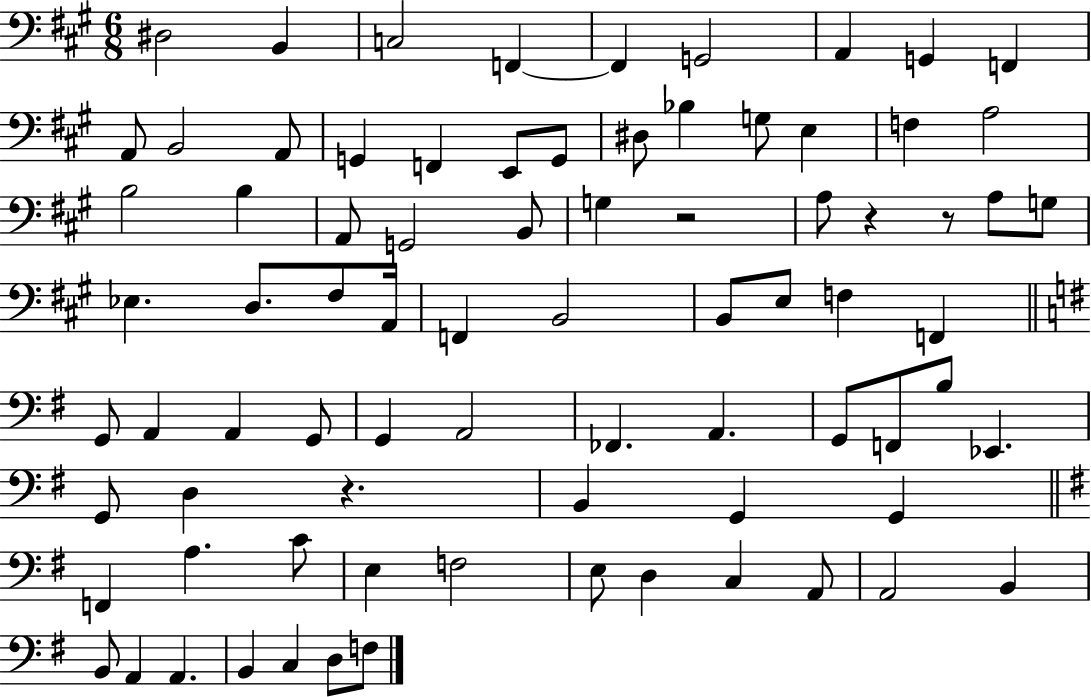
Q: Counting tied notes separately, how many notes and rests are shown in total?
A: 80